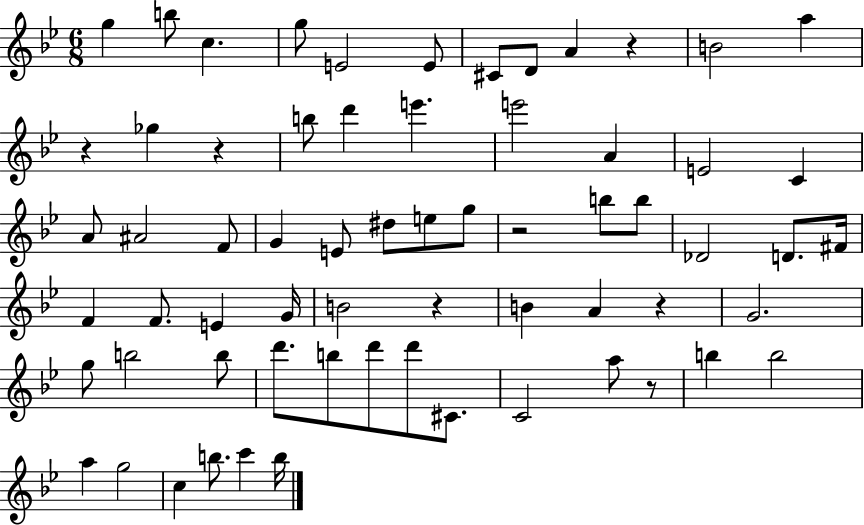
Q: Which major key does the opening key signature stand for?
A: Bb major